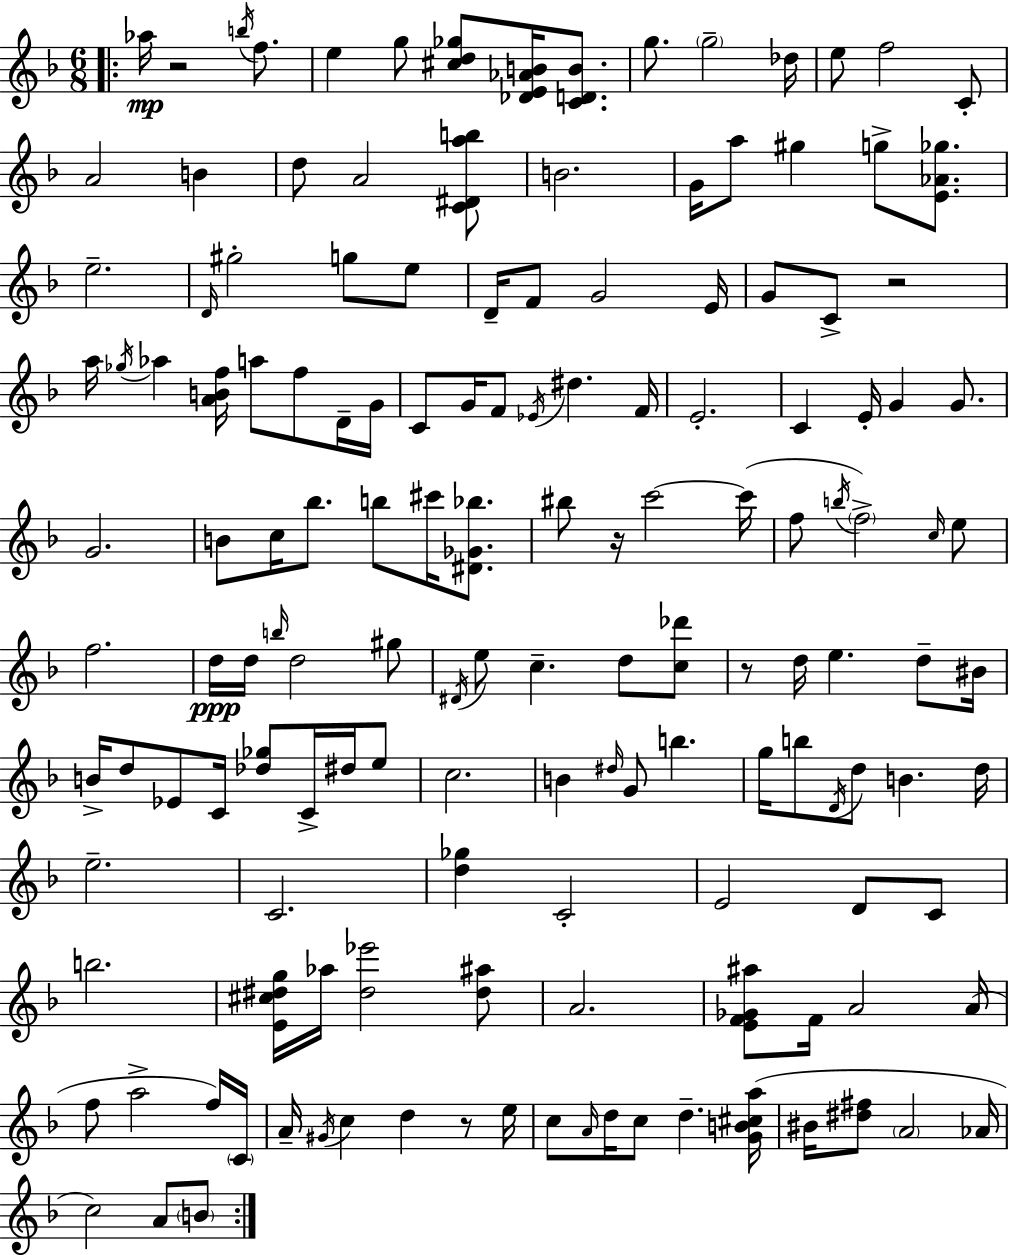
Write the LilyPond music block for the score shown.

{
  \clef treble
  \numericTimeSignature
  \time 6/8
  \key f \major
  \repeat volta 2 { \bar ".|:" aes''16\mp r2 \acciaccatura { b''16 } f''8. | e''4 g''8 <cis'' d'' ges''>8 <des' e' aes' b'>16 <c' d' b'>8. | g''8. \parenthesize g''2-- des''16 | e''8 f''2 c'8-. | \break a'2 b'4 | d''8 a'2 <c' dis' a'' b''>8 | b'2. | g'16 a''8 gis''4 g''8-> <e' aes' ges''>8. | \break e''2.-- | \grace { d'16 } gis''2-. g''8 e''8 | d'16-- f'8 g'2 e'16 | g'8 c'8-> r2 | \break a''16 \acciaccatura { ges''16 } aes''4 <a' b' f''>16 a''8 f''8 d'16-- g'16 | c'8 g'16 f'8 \acciaccatura { ees'16 } dis''4. f'16 | e'2.-. | c'4 e'16-. g'4 g'8. | \break g'2. | b'8 c''16 bes''8. b''8 cis'''16 <dis' ges' bes''>8. | bis''8 r16 c'''2~ c'''16( | f''8 \acciaccatura { b''16 }) \parenthesize f''2-> \grace { c''16 } e''8 | \break f''2. | d''16\ppp d''16 \grace { b''16 } d''2 gis''8 | \acciaccatura { dis'16 } e''8 c''4.-- d''8 <c'' des'''>8 | r8 d''16 e''4. d''8-- bis'16 | \break b'16-> d''8 ees'8 c'16 <des'' ges''>8 c'16-> dis''16 e''8 | c''2. | b'4 \grace { dis''16 } g'8 b''4. | g''16 b''8 \acciaccatura { d'16 } d''8 b'4. d''16 | \break e''2.-- | c'2. | <d'' ges''>4 c'2-. | e'2 d'8 c'8 | \break b''2. | <e' cis'' dis'' g''>16 aes''16 <dis'' ees'''>2 <dis'' ais''>8 | a'2. | <e' f' ges' ais''>8 f'16 a'2 a'16( | \break f''8 a''2-> f''16) \parenthesize c'16 | a'16-- \acciaccatura { gis'16 } c''4 d''4 r8 e''16 | c''8 \grace { a'16 } d''16 c''8 d''4.-- <g' b' cis'' a''>16( | bis'16 <dis'' fis''>8 \parenthesize a'2 aes'16 | \break c''2) a'8 \parenthesize b'8 | }
}